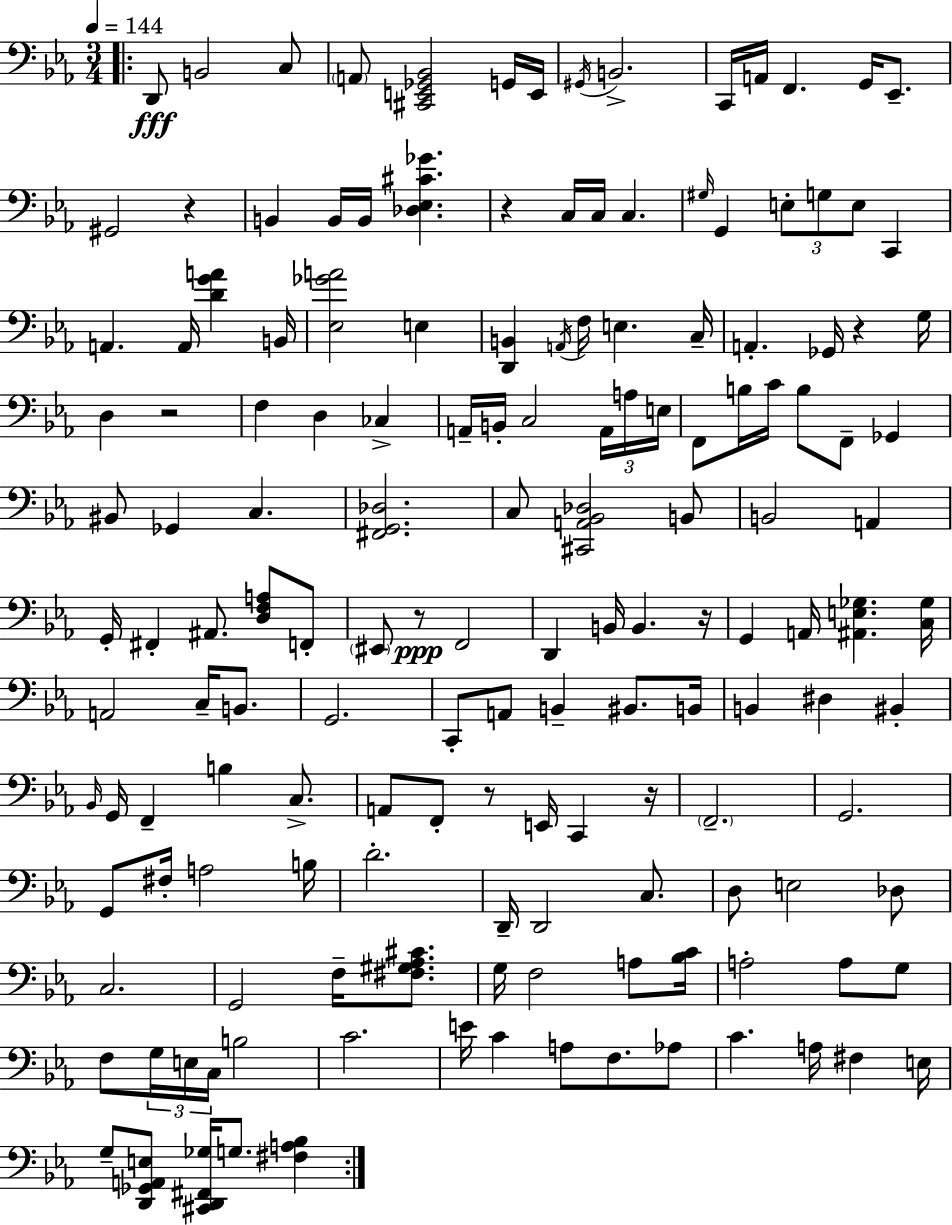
{
  \clef bass
  \numericTimeSignature
  \time 3/4
  \key c \minor
  \tempo 4 = 144
  \repeat volta 2 { \bar ".|:" d,8\fff b,2 c8 | \parenthesize a,8 <cis, e, ges, bes,>2 g,16 e,16 | \acciaccatura { gis,16 } b,2.-> | c,16 a,16 f,4. g,16 ees,8.-- | \break gis,2 r4 | b,4 b,16 b,16 <des ees cis' ges'>4. | r4 c16 c16 c4. | \grace { gis16 } g,4 \tuplet 3/2 { e8-. g8 e8 } c,4 | \break a,4. a,16 <d' g' a'>4 b,16 | <ees ges' a'>2 e4 | <d, b,>4 \acciaccatura { a,16 } f16 e4. c16-- | a,4.-. ges,16 r4 g16 | \break d4 r2 | f4 d4 ces4-> | a,16-- b,16-. c2 \tuplet 3/2 { a,16 a16 e16 } | f,8 b16 c'16 b8 f,8-- ges,4 | \break bis,8 ges,4 c4. | <fis, g, des>2. | c8 <cis, a, bes, des>2 b,8 | b,2 a,4 | \break g,16-. fis,4-. ais,8. <d f a>8 f,8-. | \parenthesize eis,8 r8\ppp f,2 | d,4 b,16 b,4. r16 | g,4 a,16 <ais, e ges>4. <c ges>16 | \break a,2 c16-- b,8. | g,2. | c,8-. a,8 b,4-- bis,8. b,16 | b,4 dis4 bis,4-. | \break \grace { bes,16 } g,16 f,4-- b4 c8.-> | a,8 f,8-. r8 e,16 c,4 r16 | \parenthesize f,2.-- | g,2. | \break g,8 fis16-. a2 b16 | d'2.-. | d,16-- d,2 c8. | d8 e2 des8 | \break c2. | g,2 f16-- <fis gis aes cis'>8. | g16 f2 a8 <bes c'>16 | a2-. a8 g8 | \break f8 \tuplet 3/2 { g16 e16 c16 } b2 | c'2. | e'16 c'4 a8 f8. aes8 | c'4. a16 fis4 e16 | \break g8-- <d, ges, a, e>8 <cis, d, fis, ges>16 g8. <fis a bes>4 | }
}